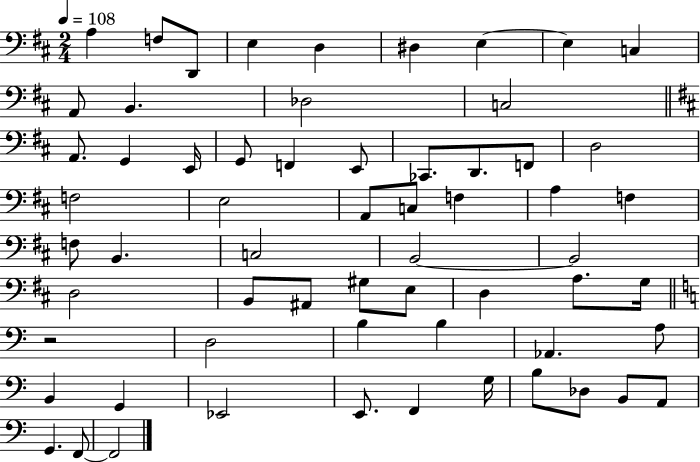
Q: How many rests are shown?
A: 1